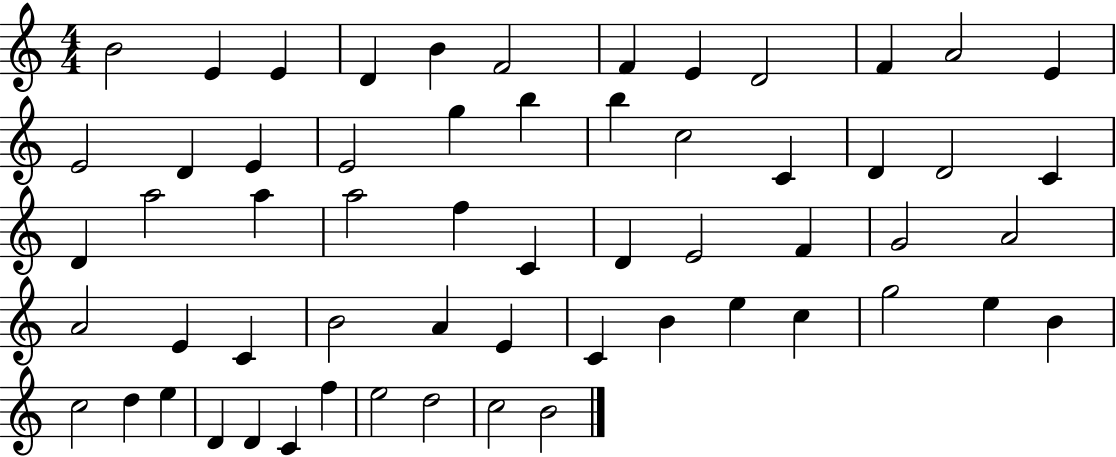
{
  \clef treble
  \numericTimeSignature
  \time 4/4
  \key c \major
  b'2 e'4 e'4 | d'4 b'4 f'2 | f'4 e'4 d'2 | f'4 a'2 e'4 | \break e'2 d'4 e'4 | e'2 g''4 b''4 | b''4 c''2 c'4 | d'4 d'2 c'4 | \break d'4 a''2 a''4 | a''2 f''4 c'4 | d'4 e'2 f'4 | g'2 a'2 | \break a'2 e'4 c'4 | b'2 a'4 e'4 | c'4 b'4 e''4 c''4 | g''2 e''4 b'4 | \break c''2 d''4 e''4 | d'4 d'4 c'4 f''4 | e''2 d''2 | c''2 b'2 | \break \bar "|."
}